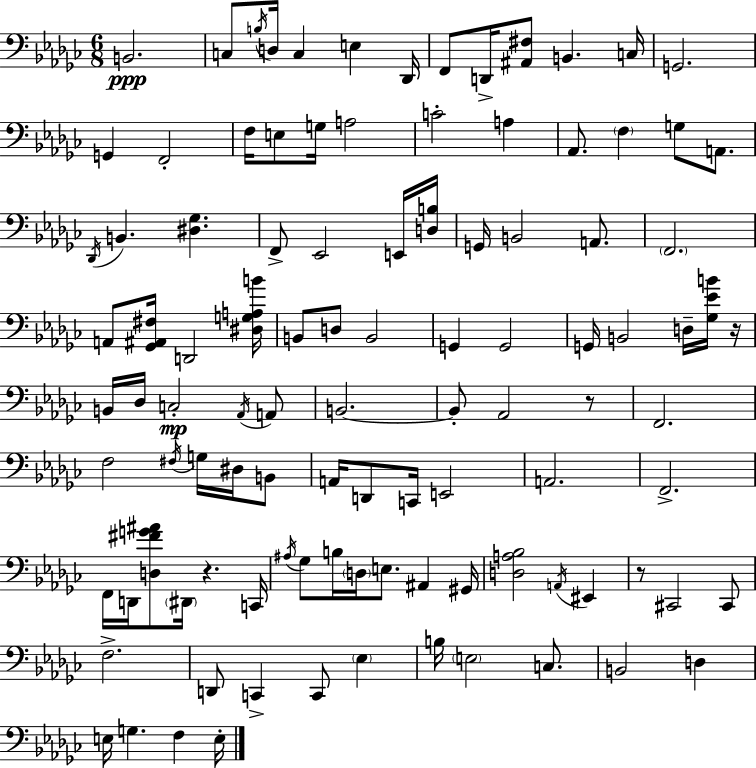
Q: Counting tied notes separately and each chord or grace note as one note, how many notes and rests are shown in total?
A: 104